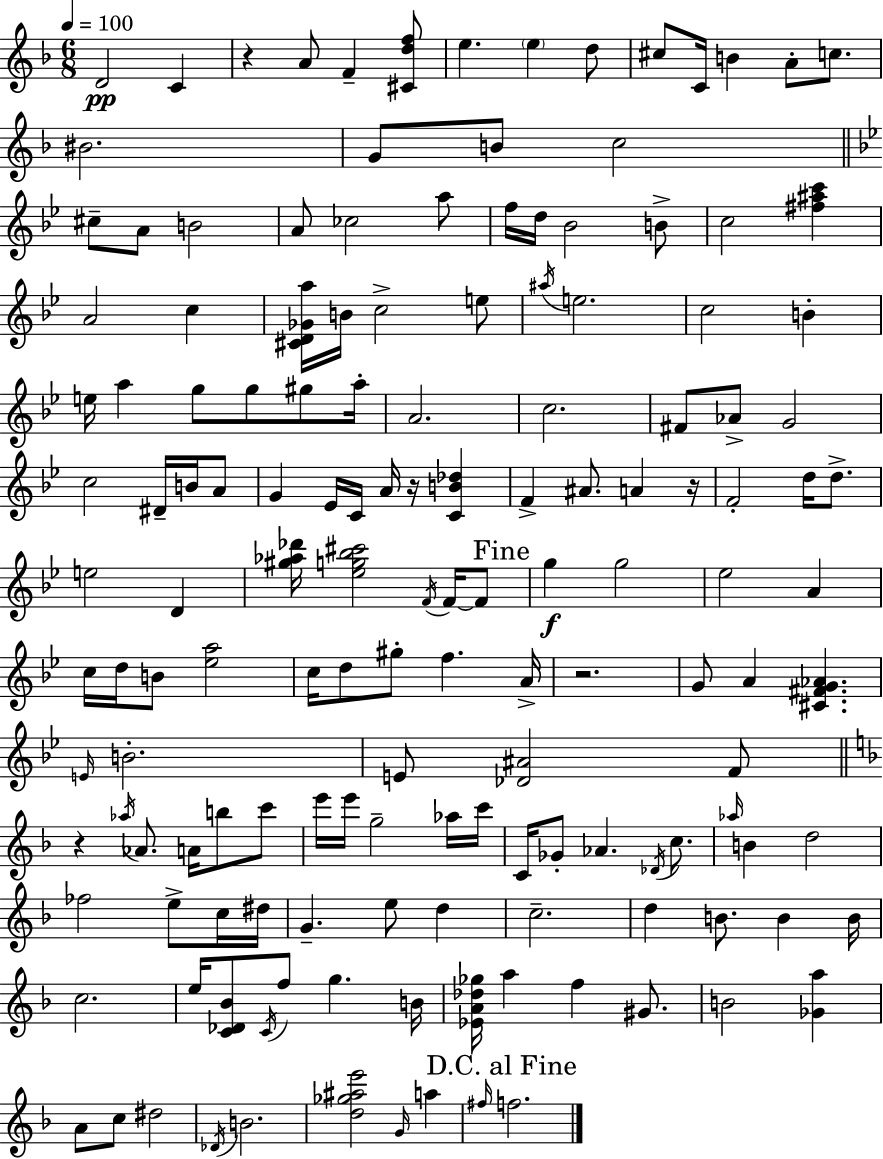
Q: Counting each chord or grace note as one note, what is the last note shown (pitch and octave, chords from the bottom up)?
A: F5